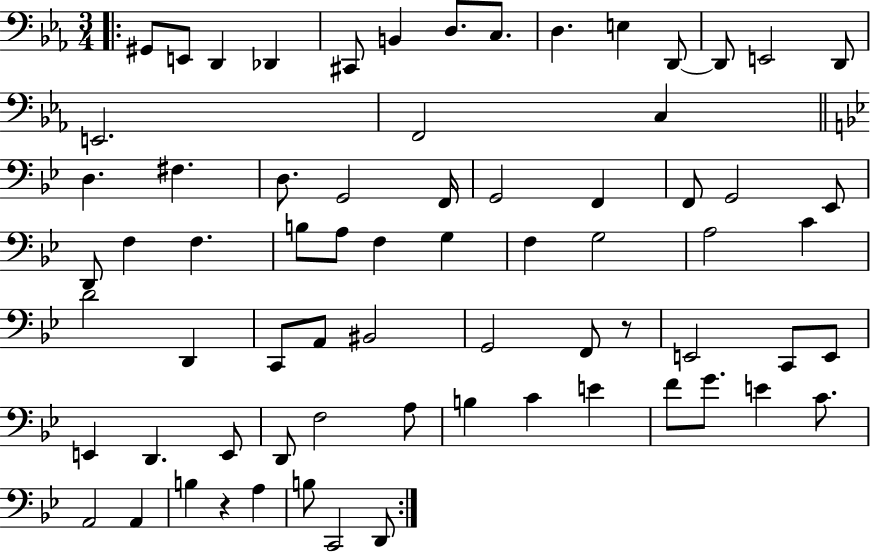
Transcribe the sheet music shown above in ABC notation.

X:1
T:
M:3/4
L:1/8
K:Eb clef=bass
|: ^G,, =E,, D,,2 _D,,2 | ^C,, =B,,2 D,3/2 =C,3/2 | D,3 =E,2 D,,- | D,, =E,,4 D,, |
=E,,6 | F,,4 C,2 ||
K:Bb clef=bass
D,3 ^F,3 | D,3/2 G,,4 F,,/2 | G,,4 F,,2 | F,, G,,4 E,, |
D,, F,2 F,3 | =B, A, F,2 G,2 | F,2 G,4 | A,4 C2 |
D4 D,,2 | C,, A,, ^B,,4 | G,,4 F,, z | =E,,4 C,, =E,, |
=E,,2 D,,3 =E,, | D,, F,4 A, | =B,2 C2 =E2 | F G3/2 =E2 C3/2 |
A,,4 A,,2 | =B,2 z2 A,2 | =B, C,,4 D,, :|